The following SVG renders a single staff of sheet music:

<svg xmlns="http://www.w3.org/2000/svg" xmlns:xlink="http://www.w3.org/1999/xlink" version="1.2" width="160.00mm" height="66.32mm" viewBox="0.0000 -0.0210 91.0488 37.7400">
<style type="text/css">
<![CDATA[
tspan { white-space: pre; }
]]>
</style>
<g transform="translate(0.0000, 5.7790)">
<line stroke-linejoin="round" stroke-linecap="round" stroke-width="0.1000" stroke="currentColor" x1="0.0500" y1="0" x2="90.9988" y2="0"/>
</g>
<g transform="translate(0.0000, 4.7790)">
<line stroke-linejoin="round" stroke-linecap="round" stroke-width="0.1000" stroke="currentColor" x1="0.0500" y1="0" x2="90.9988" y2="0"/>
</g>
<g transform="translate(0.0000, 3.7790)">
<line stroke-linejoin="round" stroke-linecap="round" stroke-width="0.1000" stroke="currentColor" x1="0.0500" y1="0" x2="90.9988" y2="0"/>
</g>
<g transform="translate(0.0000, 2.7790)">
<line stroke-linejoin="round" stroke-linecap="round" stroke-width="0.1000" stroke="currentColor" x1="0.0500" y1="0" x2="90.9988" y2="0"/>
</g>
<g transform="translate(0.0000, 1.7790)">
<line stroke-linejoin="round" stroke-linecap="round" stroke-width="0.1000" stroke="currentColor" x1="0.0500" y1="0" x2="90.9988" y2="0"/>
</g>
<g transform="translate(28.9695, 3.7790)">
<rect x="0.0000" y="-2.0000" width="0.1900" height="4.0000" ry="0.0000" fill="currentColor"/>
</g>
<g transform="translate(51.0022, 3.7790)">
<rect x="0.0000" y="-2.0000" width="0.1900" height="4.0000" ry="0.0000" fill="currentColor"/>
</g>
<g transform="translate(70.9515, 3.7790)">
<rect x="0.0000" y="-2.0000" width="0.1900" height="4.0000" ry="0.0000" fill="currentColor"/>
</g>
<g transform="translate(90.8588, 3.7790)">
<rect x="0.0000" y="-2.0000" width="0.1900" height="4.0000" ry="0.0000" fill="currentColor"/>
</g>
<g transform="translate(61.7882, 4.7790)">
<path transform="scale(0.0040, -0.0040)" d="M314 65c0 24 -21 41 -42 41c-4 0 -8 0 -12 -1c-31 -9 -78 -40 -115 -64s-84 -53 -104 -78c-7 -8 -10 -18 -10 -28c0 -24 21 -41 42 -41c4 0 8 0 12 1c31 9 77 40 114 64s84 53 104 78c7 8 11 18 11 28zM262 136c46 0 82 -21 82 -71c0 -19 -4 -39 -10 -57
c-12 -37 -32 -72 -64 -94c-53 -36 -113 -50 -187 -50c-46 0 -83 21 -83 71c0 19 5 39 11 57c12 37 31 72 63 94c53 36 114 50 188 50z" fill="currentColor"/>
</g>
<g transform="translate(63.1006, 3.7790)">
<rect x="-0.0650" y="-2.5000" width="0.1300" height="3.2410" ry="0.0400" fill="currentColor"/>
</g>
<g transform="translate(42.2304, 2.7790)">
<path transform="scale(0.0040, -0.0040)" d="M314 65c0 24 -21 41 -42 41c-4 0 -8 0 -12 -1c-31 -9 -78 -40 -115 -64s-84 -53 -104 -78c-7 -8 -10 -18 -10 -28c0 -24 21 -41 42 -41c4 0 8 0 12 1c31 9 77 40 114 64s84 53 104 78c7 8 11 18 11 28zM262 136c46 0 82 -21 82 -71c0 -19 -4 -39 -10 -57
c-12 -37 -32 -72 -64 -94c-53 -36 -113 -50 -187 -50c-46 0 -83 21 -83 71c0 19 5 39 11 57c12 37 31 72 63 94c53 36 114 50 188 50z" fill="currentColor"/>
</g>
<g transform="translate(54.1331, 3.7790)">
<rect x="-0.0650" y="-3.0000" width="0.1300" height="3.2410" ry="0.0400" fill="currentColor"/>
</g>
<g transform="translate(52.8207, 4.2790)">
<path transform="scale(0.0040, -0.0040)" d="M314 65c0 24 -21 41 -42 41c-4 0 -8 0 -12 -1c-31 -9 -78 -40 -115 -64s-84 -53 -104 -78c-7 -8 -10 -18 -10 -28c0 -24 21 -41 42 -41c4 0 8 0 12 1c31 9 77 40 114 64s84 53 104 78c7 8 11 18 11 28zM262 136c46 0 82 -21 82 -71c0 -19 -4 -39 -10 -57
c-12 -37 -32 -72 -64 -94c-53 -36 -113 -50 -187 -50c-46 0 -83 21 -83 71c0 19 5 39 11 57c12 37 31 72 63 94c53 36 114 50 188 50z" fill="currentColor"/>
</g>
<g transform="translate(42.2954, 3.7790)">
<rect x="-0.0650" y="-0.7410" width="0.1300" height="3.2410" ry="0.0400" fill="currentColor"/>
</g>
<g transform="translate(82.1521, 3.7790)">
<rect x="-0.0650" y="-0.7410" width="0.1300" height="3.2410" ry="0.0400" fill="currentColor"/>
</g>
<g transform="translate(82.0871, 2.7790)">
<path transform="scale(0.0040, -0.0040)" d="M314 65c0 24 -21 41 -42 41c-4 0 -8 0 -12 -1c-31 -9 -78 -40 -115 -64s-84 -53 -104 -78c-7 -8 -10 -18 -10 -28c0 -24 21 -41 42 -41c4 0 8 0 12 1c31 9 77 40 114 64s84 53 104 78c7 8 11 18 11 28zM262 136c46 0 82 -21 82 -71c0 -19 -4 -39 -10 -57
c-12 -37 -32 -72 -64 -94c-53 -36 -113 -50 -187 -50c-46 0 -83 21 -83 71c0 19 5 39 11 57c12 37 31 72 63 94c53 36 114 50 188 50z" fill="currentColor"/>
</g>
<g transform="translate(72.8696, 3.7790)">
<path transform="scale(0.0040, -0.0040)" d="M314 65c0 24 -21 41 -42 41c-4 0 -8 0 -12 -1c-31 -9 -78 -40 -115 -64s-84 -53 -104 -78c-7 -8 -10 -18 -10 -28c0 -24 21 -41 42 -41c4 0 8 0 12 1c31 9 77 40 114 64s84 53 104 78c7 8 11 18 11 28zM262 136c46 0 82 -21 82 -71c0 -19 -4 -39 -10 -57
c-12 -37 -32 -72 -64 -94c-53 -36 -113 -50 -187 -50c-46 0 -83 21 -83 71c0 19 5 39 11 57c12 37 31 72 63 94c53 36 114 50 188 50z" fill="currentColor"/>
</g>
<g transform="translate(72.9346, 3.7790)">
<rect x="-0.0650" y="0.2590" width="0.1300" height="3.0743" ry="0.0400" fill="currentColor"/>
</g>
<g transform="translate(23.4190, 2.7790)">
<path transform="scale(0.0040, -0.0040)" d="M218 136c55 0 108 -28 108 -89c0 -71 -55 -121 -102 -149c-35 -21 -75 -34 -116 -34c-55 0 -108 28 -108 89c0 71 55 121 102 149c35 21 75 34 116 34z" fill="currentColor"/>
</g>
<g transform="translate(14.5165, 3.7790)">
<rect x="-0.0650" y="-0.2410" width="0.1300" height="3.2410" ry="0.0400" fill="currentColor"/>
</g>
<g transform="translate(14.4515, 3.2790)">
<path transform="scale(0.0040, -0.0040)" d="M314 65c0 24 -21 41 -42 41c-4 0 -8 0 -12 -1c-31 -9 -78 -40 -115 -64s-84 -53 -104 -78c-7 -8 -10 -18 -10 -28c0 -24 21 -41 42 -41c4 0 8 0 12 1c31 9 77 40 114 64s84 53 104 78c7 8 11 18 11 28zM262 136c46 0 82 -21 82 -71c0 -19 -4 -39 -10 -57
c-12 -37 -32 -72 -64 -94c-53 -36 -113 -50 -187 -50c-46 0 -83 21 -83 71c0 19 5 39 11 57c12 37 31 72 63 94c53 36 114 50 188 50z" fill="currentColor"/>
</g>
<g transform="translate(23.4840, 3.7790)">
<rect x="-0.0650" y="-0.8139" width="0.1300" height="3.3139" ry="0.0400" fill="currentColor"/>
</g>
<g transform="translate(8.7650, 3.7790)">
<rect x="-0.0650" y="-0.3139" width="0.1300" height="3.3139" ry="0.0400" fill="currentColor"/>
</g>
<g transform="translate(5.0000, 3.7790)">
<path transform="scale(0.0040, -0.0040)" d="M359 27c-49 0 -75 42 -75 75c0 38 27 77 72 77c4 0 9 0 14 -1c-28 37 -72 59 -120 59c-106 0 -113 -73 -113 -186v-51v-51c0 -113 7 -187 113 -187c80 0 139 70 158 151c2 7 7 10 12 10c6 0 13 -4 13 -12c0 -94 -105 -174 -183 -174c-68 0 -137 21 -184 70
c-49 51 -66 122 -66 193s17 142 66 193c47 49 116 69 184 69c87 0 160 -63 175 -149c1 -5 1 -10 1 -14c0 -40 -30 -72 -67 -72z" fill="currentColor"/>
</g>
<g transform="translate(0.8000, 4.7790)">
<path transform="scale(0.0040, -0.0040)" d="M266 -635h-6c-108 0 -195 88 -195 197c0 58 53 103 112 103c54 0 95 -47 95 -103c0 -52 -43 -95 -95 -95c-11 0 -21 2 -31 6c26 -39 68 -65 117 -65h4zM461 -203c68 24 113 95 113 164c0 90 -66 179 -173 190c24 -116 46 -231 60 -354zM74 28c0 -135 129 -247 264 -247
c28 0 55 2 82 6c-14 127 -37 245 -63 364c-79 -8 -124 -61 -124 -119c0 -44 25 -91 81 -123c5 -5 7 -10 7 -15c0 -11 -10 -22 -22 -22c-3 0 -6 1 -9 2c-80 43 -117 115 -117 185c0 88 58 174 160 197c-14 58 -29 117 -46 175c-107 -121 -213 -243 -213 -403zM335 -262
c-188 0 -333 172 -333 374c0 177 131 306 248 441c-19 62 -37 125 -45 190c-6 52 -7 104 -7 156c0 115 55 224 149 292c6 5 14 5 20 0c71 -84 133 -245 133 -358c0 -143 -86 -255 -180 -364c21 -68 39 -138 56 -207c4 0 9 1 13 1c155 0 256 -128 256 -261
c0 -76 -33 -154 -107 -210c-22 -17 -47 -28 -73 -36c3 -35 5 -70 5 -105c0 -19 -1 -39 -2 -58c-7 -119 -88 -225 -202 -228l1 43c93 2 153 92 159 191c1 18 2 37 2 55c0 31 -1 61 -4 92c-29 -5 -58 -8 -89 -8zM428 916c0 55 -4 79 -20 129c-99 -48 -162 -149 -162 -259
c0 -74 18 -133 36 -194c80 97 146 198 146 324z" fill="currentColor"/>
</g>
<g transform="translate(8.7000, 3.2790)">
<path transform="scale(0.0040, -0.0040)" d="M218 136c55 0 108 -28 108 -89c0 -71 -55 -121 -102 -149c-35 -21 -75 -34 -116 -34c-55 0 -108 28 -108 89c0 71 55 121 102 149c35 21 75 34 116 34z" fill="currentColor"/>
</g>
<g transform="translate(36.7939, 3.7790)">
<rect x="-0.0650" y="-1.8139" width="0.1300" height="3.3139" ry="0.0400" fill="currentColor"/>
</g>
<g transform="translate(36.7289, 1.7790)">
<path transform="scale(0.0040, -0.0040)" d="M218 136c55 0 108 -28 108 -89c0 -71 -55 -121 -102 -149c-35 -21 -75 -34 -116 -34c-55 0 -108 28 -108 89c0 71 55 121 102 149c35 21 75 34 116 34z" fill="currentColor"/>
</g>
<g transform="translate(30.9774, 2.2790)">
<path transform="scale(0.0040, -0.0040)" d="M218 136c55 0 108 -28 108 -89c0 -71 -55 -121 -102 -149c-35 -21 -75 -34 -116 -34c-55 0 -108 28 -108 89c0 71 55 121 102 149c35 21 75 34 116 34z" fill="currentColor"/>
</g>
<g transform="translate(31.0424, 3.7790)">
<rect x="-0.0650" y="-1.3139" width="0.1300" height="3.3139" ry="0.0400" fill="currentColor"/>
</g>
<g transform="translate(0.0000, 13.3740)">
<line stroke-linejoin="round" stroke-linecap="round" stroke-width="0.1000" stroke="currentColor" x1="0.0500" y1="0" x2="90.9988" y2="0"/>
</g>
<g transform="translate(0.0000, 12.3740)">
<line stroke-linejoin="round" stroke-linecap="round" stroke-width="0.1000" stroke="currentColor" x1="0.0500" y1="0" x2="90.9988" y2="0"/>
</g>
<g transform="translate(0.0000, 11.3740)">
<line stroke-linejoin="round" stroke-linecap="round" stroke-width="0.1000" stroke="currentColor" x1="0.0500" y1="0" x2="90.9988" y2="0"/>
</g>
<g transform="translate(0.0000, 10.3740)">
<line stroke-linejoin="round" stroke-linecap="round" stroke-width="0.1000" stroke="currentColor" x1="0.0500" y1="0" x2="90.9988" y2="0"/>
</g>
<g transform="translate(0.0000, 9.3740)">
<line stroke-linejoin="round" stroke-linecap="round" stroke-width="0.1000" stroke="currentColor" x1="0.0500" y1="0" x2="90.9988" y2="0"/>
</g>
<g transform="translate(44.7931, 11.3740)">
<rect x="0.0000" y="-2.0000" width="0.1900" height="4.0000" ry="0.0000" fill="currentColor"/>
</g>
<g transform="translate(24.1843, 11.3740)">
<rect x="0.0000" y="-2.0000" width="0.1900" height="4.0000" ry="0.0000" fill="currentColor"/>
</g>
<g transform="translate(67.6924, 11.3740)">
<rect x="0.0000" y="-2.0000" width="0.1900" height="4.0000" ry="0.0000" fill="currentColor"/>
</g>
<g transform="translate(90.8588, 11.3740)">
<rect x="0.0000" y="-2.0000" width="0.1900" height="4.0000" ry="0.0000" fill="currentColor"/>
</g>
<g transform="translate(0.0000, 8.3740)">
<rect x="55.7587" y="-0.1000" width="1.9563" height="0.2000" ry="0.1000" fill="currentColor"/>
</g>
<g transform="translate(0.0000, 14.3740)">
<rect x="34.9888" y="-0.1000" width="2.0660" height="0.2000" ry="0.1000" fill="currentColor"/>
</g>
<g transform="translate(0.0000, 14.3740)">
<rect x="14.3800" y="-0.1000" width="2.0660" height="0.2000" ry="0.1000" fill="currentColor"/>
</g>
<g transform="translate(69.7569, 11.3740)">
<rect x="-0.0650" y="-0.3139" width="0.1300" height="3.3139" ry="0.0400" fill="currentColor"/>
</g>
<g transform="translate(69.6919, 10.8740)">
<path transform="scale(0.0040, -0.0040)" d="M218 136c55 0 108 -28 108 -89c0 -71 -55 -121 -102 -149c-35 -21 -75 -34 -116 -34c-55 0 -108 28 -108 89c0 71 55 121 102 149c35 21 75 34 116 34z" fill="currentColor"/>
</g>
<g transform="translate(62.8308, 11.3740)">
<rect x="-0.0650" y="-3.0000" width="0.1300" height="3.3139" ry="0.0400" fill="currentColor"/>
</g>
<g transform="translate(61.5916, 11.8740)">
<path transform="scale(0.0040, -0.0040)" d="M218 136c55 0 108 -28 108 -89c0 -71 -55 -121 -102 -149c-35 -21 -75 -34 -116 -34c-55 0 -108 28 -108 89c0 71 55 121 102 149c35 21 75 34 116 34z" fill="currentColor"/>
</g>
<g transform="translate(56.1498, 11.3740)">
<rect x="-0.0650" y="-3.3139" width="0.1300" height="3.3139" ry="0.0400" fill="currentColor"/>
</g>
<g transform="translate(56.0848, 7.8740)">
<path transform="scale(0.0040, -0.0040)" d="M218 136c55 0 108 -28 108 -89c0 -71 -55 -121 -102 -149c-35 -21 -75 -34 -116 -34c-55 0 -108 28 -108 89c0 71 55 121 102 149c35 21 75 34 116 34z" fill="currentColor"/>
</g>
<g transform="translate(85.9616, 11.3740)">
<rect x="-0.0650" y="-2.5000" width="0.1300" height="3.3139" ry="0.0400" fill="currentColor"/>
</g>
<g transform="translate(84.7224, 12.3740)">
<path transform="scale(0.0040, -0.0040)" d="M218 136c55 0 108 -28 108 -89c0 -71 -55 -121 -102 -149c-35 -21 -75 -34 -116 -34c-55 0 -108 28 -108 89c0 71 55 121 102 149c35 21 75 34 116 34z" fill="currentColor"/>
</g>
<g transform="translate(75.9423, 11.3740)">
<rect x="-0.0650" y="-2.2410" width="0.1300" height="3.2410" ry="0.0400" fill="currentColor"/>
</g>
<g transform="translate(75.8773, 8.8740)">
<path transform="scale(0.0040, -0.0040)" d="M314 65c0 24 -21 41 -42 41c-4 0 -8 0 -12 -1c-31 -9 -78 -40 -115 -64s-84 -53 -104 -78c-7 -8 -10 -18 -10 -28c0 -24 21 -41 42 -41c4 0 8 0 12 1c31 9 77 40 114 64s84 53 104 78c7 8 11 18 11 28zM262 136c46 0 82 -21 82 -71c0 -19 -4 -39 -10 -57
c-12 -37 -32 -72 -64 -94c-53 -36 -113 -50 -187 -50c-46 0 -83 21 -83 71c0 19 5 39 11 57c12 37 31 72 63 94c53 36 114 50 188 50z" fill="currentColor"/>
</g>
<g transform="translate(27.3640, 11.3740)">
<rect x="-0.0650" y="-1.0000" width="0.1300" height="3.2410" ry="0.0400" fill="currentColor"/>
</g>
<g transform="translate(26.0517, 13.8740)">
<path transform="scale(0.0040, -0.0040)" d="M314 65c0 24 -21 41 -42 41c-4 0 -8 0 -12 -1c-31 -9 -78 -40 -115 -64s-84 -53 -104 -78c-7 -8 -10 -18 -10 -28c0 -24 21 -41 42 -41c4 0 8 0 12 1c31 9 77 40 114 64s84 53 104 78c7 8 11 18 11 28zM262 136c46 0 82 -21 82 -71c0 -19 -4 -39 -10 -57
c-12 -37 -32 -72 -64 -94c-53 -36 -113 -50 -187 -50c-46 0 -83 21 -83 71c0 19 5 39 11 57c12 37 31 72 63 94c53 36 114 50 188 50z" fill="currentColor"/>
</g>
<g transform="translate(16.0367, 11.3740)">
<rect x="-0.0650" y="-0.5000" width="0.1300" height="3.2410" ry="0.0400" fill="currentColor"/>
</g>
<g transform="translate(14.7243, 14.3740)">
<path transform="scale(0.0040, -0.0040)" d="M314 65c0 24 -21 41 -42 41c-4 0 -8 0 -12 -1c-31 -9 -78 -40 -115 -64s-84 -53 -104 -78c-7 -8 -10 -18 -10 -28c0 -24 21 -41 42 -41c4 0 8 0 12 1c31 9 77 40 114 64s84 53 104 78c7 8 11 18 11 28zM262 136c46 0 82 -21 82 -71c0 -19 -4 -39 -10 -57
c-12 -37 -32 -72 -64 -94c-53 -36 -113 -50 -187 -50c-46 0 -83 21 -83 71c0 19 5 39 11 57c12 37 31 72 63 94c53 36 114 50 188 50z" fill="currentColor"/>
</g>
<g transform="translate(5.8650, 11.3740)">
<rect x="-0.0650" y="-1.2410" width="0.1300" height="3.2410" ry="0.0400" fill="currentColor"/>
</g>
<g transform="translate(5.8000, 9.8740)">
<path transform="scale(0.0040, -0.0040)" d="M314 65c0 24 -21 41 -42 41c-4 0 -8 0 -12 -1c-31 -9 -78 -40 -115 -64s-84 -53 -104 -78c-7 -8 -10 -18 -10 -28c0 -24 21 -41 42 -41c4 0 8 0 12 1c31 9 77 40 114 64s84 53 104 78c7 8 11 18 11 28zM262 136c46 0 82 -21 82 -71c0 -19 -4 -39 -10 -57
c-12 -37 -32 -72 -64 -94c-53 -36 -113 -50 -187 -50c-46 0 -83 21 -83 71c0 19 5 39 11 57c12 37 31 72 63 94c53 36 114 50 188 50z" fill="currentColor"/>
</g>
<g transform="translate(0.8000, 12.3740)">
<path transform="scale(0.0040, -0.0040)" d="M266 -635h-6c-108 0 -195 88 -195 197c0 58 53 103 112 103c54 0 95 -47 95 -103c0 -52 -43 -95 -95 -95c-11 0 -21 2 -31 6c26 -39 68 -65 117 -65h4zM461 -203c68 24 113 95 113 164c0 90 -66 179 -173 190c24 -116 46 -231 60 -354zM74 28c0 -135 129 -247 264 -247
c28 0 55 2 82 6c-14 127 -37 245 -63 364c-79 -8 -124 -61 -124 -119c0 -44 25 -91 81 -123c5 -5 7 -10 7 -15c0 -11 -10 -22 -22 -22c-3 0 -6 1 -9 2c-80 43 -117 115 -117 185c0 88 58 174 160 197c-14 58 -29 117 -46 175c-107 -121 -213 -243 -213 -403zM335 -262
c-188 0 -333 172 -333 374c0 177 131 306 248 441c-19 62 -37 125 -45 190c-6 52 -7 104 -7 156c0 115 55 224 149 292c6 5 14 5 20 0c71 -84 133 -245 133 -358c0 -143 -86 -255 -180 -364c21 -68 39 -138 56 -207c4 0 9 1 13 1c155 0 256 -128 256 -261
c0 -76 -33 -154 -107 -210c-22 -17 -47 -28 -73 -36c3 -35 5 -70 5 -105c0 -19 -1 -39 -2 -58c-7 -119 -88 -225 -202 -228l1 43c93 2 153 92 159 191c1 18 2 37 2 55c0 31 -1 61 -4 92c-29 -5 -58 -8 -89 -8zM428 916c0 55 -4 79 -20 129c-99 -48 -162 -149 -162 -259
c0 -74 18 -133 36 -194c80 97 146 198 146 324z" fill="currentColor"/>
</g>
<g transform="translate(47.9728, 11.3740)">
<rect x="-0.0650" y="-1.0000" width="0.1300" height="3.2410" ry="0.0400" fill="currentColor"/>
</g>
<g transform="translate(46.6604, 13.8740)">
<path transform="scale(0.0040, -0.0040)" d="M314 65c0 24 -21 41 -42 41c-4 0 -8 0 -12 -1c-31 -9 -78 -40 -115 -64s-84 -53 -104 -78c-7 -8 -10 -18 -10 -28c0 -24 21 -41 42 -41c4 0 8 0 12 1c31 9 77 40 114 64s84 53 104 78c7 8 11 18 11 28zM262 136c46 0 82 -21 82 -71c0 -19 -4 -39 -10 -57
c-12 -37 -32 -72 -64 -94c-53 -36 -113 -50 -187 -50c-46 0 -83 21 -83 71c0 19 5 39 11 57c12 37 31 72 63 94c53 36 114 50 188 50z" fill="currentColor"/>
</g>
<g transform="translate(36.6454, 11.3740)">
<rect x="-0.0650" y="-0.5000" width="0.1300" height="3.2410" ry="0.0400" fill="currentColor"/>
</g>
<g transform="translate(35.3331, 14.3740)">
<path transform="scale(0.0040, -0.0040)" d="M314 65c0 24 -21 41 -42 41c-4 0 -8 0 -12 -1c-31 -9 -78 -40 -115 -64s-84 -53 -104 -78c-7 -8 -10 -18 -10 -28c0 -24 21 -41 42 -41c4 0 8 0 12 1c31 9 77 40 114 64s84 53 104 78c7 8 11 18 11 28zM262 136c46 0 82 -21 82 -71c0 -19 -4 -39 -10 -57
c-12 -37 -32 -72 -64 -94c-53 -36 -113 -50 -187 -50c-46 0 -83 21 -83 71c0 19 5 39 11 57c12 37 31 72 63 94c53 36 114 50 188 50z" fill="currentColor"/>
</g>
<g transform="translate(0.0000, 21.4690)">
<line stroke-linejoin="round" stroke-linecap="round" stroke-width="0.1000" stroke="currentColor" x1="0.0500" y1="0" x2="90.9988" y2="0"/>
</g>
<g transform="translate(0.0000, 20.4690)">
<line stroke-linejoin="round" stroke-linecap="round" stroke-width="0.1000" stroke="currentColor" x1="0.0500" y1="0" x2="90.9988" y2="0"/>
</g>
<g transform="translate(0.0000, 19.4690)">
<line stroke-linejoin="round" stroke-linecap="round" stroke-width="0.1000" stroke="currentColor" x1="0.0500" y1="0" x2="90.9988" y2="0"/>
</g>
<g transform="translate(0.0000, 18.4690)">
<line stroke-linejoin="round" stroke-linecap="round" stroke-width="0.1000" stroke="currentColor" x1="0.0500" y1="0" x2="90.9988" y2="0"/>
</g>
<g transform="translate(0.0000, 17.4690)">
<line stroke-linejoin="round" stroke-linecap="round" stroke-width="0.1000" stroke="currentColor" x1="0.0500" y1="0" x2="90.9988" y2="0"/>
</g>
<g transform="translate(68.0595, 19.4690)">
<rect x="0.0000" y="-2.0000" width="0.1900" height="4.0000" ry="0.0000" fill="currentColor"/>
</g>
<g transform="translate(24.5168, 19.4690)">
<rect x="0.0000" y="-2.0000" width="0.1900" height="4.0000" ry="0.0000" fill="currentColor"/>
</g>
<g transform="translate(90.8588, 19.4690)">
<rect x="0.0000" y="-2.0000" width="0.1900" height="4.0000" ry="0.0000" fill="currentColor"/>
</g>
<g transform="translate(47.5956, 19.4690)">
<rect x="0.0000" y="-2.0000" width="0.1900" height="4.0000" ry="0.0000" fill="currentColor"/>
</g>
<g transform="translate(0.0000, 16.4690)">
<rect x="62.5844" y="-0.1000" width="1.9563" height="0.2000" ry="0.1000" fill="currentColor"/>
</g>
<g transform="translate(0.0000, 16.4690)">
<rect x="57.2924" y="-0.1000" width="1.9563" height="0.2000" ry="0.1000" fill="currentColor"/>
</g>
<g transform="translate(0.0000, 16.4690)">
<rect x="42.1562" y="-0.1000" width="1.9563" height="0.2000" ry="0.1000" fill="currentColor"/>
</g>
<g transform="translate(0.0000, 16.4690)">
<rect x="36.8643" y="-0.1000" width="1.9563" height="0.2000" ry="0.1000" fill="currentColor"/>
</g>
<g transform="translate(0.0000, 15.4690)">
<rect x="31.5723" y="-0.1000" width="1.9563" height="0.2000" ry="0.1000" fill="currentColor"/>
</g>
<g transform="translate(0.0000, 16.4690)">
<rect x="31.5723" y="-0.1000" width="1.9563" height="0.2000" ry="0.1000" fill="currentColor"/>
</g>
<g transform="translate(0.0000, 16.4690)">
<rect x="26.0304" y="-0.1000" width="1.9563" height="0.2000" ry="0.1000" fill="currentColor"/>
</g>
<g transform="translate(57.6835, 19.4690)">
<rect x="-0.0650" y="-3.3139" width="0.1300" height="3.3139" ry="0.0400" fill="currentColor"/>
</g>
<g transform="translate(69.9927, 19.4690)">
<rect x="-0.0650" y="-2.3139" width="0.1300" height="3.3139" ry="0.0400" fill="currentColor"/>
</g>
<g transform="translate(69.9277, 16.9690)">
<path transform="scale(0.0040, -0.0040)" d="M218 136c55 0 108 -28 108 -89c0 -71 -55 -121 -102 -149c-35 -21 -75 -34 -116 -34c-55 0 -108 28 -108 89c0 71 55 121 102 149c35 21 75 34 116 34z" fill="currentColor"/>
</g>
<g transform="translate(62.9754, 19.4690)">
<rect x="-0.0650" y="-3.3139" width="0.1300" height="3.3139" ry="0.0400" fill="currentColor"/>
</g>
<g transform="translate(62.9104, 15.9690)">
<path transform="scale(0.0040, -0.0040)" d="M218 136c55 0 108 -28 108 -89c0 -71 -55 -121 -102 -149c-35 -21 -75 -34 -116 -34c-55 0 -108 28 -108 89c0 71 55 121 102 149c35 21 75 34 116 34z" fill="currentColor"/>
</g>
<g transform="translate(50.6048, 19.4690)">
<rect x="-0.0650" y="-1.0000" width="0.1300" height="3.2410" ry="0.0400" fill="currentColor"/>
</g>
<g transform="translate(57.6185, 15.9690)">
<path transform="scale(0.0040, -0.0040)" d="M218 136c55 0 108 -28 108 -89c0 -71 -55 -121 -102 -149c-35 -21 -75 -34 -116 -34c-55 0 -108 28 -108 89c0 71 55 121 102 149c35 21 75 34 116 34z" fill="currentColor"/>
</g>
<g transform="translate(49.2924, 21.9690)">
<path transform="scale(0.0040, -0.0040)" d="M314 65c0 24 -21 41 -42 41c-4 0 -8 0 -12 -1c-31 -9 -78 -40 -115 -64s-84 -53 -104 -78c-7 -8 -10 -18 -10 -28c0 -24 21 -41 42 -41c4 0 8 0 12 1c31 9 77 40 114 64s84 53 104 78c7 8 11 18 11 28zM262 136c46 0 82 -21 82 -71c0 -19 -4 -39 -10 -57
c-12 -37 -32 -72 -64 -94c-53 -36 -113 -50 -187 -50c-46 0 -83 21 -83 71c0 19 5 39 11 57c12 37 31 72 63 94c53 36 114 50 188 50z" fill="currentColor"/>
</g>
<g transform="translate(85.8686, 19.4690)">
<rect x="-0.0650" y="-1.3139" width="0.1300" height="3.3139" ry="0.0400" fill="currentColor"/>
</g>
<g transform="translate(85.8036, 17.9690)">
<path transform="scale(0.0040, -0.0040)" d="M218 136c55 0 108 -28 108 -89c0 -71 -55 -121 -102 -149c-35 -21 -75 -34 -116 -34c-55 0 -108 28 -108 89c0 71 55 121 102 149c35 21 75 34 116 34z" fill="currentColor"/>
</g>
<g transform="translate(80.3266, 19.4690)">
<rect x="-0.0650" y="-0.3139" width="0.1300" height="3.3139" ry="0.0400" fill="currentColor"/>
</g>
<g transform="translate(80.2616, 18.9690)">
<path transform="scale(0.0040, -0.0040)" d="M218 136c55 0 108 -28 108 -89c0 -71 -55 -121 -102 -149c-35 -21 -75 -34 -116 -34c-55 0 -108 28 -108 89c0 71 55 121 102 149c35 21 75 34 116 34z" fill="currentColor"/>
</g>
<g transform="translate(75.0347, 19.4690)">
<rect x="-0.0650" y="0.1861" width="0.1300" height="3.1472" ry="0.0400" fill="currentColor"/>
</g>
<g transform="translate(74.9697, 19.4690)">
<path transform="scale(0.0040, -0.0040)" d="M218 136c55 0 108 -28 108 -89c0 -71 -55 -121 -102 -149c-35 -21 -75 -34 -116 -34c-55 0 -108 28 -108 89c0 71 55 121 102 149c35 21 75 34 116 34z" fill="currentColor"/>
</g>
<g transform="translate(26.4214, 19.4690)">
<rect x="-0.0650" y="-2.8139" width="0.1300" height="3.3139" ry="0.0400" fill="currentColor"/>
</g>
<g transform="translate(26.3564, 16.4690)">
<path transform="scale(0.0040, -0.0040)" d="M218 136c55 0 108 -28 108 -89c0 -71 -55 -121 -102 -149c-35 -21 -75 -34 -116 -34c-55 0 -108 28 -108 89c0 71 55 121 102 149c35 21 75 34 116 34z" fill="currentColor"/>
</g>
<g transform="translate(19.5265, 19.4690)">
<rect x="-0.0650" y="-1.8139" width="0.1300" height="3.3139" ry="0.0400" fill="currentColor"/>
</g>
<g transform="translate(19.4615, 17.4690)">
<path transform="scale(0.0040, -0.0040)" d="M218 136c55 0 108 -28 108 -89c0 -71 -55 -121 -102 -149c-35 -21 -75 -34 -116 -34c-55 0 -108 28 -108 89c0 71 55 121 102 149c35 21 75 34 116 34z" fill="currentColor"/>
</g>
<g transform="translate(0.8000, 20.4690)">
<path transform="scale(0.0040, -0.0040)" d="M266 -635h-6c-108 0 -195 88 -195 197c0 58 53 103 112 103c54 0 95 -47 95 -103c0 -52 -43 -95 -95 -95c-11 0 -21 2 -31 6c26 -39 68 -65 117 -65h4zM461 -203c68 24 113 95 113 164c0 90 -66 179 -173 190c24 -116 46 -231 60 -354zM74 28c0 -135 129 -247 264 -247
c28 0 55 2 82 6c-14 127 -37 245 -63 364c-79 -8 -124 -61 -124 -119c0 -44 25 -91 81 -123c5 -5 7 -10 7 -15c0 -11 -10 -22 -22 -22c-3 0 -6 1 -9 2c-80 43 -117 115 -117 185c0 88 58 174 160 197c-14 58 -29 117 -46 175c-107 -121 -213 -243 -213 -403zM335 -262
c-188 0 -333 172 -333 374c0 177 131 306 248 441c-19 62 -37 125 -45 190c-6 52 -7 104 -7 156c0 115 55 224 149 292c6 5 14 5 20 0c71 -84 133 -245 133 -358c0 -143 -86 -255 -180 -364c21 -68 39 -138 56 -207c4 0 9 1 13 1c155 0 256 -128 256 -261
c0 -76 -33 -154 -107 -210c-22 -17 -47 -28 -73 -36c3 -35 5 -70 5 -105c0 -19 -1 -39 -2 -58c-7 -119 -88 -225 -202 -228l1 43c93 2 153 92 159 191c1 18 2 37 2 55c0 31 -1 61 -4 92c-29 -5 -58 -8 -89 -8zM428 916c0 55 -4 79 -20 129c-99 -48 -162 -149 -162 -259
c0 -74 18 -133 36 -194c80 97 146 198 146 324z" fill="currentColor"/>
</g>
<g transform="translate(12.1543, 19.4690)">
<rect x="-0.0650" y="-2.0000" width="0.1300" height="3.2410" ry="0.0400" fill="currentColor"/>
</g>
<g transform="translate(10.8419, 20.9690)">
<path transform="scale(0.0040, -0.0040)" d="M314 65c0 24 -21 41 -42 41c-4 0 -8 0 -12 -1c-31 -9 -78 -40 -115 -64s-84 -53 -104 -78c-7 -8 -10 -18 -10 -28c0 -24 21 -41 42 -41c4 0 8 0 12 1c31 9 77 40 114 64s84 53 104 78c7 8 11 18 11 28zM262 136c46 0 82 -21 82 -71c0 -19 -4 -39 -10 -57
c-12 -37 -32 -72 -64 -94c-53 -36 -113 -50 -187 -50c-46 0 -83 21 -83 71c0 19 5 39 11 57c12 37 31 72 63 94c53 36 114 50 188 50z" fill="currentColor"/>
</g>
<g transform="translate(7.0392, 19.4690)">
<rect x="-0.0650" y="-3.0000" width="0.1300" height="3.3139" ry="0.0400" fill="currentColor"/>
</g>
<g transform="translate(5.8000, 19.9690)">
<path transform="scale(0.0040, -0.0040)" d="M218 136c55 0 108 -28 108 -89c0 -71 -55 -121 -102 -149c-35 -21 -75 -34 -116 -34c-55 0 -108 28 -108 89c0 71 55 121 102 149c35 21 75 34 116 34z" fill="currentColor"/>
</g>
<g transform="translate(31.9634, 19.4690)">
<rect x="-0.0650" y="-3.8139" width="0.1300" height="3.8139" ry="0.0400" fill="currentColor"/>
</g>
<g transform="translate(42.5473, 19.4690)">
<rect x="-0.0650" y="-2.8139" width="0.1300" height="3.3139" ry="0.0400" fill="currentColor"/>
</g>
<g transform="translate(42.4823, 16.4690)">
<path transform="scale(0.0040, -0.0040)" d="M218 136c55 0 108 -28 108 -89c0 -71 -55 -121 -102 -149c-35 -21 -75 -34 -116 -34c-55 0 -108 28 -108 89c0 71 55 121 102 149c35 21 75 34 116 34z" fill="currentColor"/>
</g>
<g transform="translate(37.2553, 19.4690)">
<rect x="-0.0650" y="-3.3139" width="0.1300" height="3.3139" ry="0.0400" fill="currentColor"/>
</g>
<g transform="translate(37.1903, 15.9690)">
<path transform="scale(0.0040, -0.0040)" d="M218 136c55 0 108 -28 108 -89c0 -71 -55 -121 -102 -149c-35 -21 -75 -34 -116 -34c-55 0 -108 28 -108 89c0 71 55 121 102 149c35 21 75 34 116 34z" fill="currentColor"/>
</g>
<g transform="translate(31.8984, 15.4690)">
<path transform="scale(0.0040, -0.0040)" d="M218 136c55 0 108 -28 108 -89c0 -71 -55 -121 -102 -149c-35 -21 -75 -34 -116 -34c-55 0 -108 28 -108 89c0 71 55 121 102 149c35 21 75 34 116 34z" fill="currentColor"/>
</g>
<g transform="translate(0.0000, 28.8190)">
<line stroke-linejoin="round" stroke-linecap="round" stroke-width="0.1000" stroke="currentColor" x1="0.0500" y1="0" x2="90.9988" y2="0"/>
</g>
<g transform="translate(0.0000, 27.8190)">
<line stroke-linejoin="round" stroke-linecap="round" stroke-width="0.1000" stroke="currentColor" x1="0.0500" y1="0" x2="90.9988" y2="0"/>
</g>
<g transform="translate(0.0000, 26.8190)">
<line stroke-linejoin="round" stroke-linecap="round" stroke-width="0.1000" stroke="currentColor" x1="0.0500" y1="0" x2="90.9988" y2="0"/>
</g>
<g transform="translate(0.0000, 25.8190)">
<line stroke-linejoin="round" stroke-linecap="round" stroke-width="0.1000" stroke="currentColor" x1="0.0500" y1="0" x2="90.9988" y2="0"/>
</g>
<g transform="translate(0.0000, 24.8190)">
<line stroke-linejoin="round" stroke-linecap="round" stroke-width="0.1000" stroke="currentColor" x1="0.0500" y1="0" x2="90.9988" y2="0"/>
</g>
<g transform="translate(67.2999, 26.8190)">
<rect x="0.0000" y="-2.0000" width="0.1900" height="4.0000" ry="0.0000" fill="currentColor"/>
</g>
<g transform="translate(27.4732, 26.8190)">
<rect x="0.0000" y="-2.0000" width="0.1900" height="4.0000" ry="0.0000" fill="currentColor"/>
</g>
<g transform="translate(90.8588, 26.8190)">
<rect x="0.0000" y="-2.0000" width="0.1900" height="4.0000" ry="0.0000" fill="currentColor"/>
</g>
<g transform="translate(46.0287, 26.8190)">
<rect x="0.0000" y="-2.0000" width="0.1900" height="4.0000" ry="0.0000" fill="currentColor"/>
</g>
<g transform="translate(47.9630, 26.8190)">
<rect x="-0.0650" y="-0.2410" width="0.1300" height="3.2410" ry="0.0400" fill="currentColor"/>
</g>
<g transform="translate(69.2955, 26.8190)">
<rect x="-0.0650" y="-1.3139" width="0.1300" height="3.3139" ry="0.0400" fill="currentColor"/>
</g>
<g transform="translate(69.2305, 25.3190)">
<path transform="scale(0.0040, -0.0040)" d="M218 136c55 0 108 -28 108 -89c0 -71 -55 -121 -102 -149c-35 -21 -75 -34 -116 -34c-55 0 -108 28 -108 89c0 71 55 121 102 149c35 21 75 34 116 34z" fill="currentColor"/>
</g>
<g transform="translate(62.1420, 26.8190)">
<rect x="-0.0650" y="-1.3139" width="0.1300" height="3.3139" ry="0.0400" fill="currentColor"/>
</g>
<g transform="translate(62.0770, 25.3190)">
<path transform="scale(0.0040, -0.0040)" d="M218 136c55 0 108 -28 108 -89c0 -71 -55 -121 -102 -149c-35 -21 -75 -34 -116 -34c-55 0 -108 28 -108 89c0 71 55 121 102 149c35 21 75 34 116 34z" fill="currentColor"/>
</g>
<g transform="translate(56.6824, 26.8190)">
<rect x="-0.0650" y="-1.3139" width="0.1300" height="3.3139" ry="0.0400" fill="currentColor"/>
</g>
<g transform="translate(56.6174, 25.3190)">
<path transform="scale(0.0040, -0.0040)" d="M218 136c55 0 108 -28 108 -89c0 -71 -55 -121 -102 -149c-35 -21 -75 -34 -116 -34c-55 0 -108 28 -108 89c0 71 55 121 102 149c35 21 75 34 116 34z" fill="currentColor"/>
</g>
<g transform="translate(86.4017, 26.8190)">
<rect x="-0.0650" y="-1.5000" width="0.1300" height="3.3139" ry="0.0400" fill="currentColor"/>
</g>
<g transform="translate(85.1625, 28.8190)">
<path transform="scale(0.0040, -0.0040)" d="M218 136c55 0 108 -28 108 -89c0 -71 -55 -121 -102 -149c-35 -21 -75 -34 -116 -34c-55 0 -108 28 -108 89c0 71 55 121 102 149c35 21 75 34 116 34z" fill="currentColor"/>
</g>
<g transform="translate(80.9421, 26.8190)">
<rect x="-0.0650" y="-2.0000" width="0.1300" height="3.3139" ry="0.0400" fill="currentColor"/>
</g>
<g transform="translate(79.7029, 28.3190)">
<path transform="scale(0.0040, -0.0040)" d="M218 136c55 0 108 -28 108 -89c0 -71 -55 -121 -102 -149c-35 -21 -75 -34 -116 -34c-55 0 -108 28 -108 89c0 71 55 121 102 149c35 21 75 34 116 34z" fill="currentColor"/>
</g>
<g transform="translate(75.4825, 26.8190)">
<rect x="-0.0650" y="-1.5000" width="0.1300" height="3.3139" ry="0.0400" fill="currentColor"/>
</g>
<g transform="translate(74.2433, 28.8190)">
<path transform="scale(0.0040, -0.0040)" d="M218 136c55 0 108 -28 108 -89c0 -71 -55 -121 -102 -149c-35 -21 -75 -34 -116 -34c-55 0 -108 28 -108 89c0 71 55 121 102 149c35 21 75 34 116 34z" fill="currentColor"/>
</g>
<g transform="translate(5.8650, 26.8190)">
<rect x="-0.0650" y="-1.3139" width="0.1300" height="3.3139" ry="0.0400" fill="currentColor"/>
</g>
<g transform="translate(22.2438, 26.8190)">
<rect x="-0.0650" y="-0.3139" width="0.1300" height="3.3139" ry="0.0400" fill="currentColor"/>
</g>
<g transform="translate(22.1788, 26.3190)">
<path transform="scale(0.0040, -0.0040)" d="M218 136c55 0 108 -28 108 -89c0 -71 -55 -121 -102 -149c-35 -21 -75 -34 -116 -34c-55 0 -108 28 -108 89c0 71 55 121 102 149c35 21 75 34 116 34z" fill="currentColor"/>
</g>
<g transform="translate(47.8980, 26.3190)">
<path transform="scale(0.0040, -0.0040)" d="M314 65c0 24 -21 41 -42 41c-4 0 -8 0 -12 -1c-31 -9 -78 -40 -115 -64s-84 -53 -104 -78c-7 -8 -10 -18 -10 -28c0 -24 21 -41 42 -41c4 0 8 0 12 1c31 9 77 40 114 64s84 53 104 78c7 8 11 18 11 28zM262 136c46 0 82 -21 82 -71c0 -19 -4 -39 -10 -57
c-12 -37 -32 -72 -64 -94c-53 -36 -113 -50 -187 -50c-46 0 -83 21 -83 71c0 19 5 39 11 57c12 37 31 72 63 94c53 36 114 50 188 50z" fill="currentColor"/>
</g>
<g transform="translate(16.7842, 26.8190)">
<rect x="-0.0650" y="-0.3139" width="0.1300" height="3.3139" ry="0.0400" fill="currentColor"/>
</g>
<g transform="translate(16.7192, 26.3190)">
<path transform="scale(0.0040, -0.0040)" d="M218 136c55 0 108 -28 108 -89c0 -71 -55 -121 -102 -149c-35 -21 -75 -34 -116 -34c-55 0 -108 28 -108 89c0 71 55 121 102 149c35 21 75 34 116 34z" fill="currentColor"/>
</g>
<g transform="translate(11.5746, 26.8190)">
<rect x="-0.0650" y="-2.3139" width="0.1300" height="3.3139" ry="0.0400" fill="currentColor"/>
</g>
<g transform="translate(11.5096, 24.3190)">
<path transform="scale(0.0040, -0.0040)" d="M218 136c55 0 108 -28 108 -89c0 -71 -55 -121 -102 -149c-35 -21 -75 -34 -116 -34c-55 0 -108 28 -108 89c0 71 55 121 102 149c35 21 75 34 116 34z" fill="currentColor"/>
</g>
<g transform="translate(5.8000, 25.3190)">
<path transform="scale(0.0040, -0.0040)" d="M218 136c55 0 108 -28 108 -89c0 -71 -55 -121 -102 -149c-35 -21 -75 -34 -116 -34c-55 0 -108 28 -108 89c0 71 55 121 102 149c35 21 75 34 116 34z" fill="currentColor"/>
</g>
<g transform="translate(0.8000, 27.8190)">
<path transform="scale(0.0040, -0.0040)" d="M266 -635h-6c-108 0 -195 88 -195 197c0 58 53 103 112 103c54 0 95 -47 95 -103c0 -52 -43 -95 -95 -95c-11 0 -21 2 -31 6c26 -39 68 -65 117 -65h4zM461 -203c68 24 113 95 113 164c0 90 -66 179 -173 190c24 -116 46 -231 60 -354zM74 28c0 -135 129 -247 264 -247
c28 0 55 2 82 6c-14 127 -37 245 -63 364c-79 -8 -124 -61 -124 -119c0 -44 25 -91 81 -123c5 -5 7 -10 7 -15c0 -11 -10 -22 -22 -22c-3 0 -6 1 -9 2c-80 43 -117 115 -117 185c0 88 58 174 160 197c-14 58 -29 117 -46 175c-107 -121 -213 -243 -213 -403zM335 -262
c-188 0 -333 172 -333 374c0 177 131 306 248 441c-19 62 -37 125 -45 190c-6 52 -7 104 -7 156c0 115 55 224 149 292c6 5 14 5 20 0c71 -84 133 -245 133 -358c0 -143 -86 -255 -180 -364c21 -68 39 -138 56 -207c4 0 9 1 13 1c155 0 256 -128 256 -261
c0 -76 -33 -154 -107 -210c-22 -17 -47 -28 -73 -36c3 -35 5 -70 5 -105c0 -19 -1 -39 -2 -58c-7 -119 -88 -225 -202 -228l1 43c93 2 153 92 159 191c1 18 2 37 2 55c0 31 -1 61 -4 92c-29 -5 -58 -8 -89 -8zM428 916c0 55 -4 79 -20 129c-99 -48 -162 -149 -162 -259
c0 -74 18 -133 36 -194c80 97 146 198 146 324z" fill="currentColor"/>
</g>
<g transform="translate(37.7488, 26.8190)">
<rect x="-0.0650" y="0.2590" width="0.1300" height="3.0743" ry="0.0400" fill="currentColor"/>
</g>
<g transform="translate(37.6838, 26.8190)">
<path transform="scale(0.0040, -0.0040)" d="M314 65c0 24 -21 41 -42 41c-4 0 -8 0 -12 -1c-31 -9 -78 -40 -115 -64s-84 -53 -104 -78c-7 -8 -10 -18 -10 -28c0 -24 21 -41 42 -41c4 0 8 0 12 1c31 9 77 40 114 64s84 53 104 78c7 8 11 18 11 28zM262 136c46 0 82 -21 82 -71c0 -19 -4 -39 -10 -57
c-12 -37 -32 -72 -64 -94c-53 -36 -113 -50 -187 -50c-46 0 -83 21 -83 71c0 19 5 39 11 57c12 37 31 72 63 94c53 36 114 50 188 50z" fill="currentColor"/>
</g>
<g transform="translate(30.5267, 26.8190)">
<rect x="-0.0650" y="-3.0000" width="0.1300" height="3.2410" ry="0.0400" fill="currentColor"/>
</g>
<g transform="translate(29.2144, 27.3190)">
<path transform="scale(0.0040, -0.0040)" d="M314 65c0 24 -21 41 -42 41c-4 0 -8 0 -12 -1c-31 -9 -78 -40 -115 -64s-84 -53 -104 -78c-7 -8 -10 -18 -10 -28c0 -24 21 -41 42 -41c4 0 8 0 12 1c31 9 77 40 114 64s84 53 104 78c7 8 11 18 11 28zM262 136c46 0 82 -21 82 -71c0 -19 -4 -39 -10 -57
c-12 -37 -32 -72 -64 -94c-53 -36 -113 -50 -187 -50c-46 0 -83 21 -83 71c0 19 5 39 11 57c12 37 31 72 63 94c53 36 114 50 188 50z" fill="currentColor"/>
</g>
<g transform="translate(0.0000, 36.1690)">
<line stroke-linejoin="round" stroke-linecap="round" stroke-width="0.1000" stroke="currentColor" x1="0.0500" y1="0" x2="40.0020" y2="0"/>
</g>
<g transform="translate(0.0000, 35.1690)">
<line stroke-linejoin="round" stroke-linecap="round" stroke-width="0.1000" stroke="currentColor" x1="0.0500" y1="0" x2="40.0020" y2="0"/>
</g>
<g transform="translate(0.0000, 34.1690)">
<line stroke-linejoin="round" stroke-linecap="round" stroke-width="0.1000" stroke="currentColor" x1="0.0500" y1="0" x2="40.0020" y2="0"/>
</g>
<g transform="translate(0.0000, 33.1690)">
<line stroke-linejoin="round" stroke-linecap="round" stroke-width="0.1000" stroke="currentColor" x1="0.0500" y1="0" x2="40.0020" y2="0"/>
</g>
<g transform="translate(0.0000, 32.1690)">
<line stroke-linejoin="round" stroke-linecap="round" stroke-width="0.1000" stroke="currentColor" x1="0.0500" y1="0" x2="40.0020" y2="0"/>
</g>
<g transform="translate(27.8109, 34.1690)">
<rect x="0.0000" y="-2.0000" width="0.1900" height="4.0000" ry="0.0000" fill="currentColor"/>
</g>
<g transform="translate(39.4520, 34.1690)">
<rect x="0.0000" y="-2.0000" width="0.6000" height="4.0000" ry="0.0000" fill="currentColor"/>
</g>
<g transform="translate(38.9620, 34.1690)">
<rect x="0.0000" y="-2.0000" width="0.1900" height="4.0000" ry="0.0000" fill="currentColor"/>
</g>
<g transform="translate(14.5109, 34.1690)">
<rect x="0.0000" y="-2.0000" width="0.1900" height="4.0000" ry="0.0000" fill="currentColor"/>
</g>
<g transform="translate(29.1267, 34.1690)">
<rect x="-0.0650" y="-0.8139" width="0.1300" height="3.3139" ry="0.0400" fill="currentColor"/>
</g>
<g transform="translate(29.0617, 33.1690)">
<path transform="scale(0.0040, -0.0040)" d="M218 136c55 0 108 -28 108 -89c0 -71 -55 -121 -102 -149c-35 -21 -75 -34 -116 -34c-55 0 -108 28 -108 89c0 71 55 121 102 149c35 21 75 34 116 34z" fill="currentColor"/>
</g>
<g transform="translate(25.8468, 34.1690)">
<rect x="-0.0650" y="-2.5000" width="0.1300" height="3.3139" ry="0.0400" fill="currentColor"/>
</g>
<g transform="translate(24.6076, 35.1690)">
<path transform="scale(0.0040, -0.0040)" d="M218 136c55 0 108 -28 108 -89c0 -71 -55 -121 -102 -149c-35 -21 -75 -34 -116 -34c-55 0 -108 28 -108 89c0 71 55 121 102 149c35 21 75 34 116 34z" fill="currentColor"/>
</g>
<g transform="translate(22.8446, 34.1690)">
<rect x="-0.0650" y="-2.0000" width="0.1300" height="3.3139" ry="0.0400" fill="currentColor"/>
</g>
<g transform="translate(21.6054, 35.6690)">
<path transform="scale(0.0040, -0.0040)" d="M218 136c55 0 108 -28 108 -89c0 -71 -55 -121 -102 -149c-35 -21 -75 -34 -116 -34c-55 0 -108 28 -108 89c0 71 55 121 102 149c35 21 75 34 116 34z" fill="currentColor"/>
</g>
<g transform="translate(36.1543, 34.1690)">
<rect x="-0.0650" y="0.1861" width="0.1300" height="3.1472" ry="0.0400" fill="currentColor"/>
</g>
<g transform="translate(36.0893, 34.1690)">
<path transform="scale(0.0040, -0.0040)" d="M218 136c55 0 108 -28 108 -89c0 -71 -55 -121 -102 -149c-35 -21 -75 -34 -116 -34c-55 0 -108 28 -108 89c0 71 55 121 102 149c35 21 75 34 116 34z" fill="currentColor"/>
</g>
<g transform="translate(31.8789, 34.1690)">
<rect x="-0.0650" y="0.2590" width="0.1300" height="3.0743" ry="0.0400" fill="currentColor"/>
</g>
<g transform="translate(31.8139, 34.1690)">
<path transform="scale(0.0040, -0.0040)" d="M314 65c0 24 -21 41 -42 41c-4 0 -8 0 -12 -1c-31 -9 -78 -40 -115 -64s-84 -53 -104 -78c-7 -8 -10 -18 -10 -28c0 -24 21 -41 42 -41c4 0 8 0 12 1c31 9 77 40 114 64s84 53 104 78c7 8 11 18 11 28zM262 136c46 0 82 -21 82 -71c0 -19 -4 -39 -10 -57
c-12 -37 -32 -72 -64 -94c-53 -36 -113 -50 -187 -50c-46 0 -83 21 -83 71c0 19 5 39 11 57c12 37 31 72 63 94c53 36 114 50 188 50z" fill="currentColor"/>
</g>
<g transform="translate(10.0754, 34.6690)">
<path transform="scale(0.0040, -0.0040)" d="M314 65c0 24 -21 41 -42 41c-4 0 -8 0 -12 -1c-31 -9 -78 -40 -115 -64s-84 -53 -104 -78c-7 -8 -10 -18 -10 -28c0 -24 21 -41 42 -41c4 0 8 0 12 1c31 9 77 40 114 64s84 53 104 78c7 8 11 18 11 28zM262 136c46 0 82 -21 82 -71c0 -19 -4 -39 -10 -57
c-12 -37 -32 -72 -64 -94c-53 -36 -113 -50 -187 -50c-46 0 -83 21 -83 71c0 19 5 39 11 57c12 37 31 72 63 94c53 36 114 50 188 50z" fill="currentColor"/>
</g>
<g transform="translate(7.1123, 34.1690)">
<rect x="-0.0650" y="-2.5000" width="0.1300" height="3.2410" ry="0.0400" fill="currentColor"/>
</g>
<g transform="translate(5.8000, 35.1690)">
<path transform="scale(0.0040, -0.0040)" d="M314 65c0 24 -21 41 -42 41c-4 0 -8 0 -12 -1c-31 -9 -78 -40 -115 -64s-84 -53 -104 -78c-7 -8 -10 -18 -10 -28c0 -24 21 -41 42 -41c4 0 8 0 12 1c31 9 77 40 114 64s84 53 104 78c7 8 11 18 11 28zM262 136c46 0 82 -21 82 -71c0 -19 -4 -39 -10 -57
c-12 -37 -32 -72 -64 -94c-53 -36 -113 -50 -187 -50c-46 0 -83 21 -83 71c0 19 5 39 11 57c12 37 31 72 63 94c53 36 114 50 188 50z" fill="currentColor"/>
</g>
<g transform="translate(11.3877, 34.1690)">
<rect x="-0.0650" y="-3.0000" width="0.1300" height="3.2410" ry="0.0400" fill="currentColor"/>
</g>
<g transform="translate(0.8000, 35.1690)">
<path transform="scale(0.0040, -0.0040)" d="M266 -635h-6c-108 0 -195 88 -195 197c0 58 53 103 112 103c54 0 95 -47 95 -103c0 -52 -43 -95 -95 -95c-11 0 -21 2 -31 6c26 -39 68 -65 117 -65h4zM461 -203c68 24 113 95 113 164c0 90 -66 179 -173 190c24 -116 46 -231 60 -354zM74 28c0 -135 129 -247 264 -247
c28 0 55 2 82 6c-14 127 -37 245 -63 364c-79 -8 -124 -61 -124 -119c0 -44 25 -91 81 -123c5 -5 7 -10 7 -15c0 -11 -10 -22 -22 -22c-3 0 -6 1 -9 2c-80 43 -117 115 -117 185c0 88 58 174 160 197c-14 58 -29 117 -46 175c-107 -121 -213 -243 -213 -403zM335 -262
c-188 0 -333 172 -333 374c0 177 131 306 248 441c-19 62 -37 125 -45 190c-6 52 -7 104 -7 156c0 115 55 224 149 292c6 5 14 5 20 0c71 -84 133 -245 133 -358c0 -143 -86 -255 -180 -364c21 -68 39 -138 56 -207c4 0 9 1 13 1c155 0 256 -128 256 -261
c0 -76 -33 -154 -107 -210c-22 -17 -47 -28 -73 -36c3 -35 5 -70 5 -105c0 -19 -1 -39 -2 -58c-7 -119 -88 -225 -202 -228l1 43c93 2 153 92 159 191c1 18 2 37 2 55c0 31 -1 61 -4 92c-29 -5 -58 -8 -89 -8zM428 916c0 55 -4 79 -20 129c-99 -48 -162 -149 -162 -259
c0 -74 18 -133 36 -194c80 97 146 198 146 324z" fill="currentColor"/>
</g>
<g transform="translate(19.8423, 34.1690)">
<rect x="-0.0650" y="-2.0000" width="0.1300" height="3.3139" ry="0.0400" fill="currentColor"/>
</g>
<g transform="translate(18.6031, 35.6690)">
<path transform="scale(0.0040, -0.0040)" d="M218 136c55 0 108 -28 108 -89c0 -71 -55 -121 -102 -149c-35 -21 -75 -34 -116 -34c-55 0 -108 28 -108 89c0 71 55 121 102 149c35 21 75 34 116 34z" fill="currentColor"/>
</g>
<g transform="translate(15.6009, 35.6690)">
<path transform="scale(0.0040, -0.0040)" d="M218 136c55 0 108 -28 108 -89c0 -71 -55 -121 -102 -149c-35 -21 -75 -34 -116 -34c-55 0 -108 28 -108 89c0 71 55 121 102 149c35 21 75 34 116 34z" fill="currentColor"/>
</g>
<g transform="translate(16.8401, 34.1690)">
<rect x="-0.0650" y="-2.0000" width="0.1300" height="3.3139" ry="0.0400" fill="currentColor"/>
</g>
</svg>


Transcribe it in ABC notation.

X:1
T:
M:C
L:1/8
K:C
c2 c4 d2 | e2 f2 d4 | A4 G4 | B4 d4 |
e4 C4 | D4 C4 | D4 b2 A2 | c2 g4 G2 |
A2 F4 f2 | a2 c'2 b2 a2 | D4 b2 b2 | g2 B2 c2 e2 |
e2 g2 c2 c2 | A4 B4 | c4 e2 e2 | e2 E2 F2 E2 |
G4 A4 | F2 F2 F2 G2 | d2 B4 B2 |]